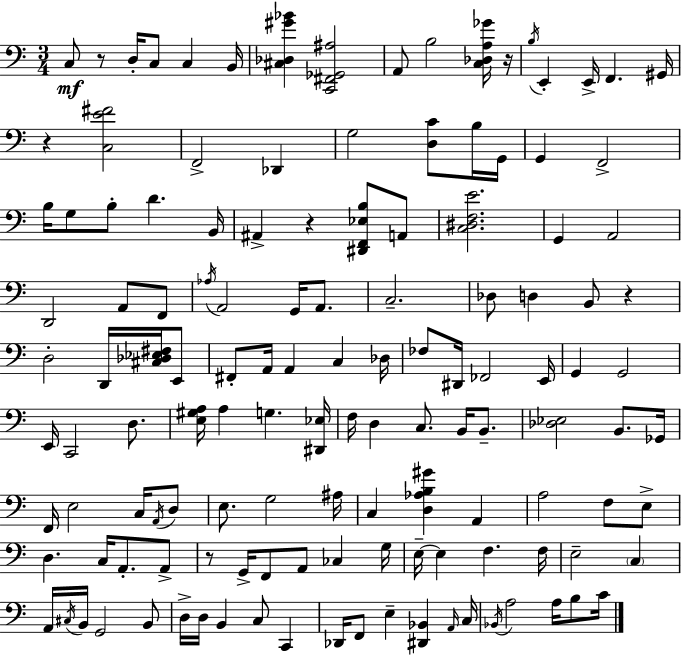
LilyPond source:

{
  \clef bass
  \numericTimeSignature
  \time 3/4
  \key c \major
  c8\mf r8 d16-. c8 c4 b,16 | <cis des gis' bes'>4 <c, fis, ges, ais>2 | a,8 b2 <c des a ges'>16 r16 | \acciaccatura { b16 } e,4-. e,16-> f,4. gis,16 | \break r4 <c e' fis'>2 | f,2-> des,4 | g2 <d c'>8 b16 g,16 | g,4 f,2-> | \break b16 g8 b8-. d'4. b,16 | ais,4-> r4 <dis, f, ees b>8 a,8 | <c dis f e'>2. | g,4 a,2 | \break d,2 a,8 f,8 | \acciaccatura { aes16 } a,2 g,16 a,8. | c2.-- | des8 d4 b,8 r4 | \break d2-. d,16 <cis des ees fis>16 e,8 | fis,8-. a,16 a,4 c4 des16 | fes8 dis,16 fes,2 e,16 | g,4 g,2 | \break e,16 c,2 d8. | <e gis a>16 a4 g4. <dis, ees>16 | f16 d4 c8. b,16 b,8.-- | <des ees>2 b,8. ges,16 | \break f,16 e2 c16 \acciaccatura { a,16 } d8 | e8. g2 ais16 | c4 <d aes b gis'>4 a,4 | a2 f8 e8-> | \break d4. c16 a,8.-. a,8-> | r8 g,16-> f,8 a,8 ces4 g16 | e16--~ e4 f4. f16 | e2-- \parenthesize c4 | \break a,16 \acciaccatura { cis16 } b,16 g,2 b,8 | d16-> d16 b,4 c8 c,4 | des,16 f,8 e4-- <dis, bes,>4 \grace { a,16 } c16 | \acciaccatura { bes,16 } a2 a16 b8 c'16 | \break \bar "|."
}